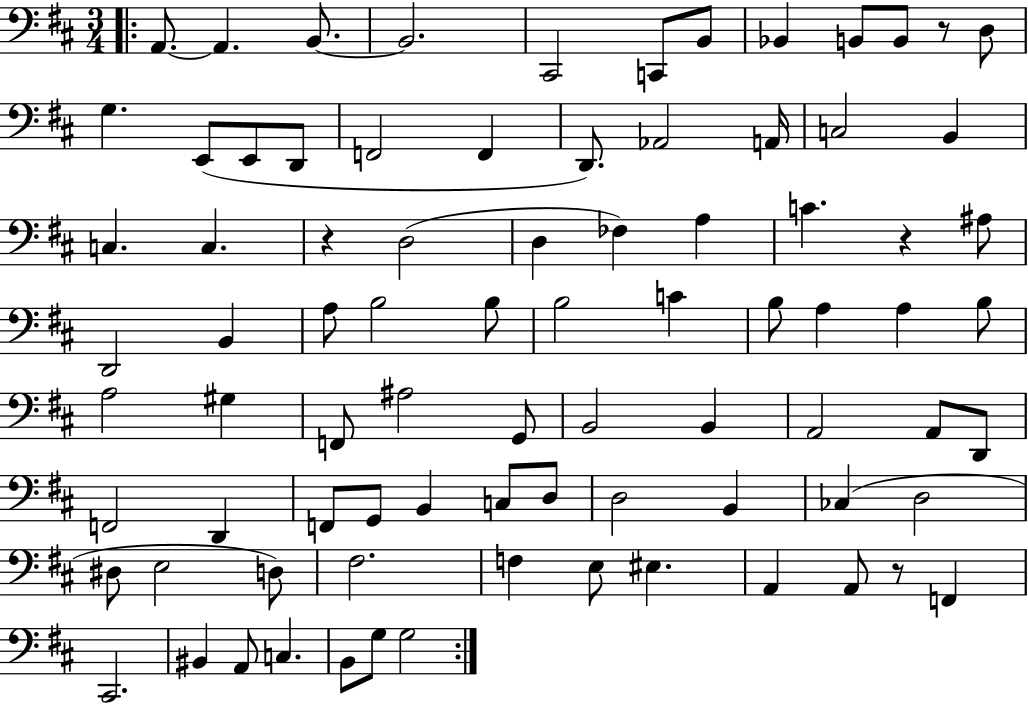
A2/e. A2/q. B2/e. B2/h. C#2/h C2/e B2/e Bb2/q B2/e B2/e R/e D3/e G3/q. E2/e E2/e D2/e F2/h F2/q D2/e. Ab2/h A2/s C3/h B2/q C3/q. C3/q. R/q D3/h D3/q Fb3/q A3/q C4/q. R/q A#3/e D2/h B2/q A3/e B3/h B3/e B3/h C4/q B3/e A3/q A3/q B3/e A3/h G#3/q F2/e A#3/h G2/e B2/h B2/q A2/h A2/e D2/e F2/h D2/q F2/e G2/e B2/q C3/e D3/e D3/h B2/q Cb3/q D3/h D#3/e E3/h D3/e F#3/h. F3/q E3/e E#3/q. A2/q A2/e R/e F2/q C#2/h. B#2/q A2/e C3/q. B2/e G3/e G3/h